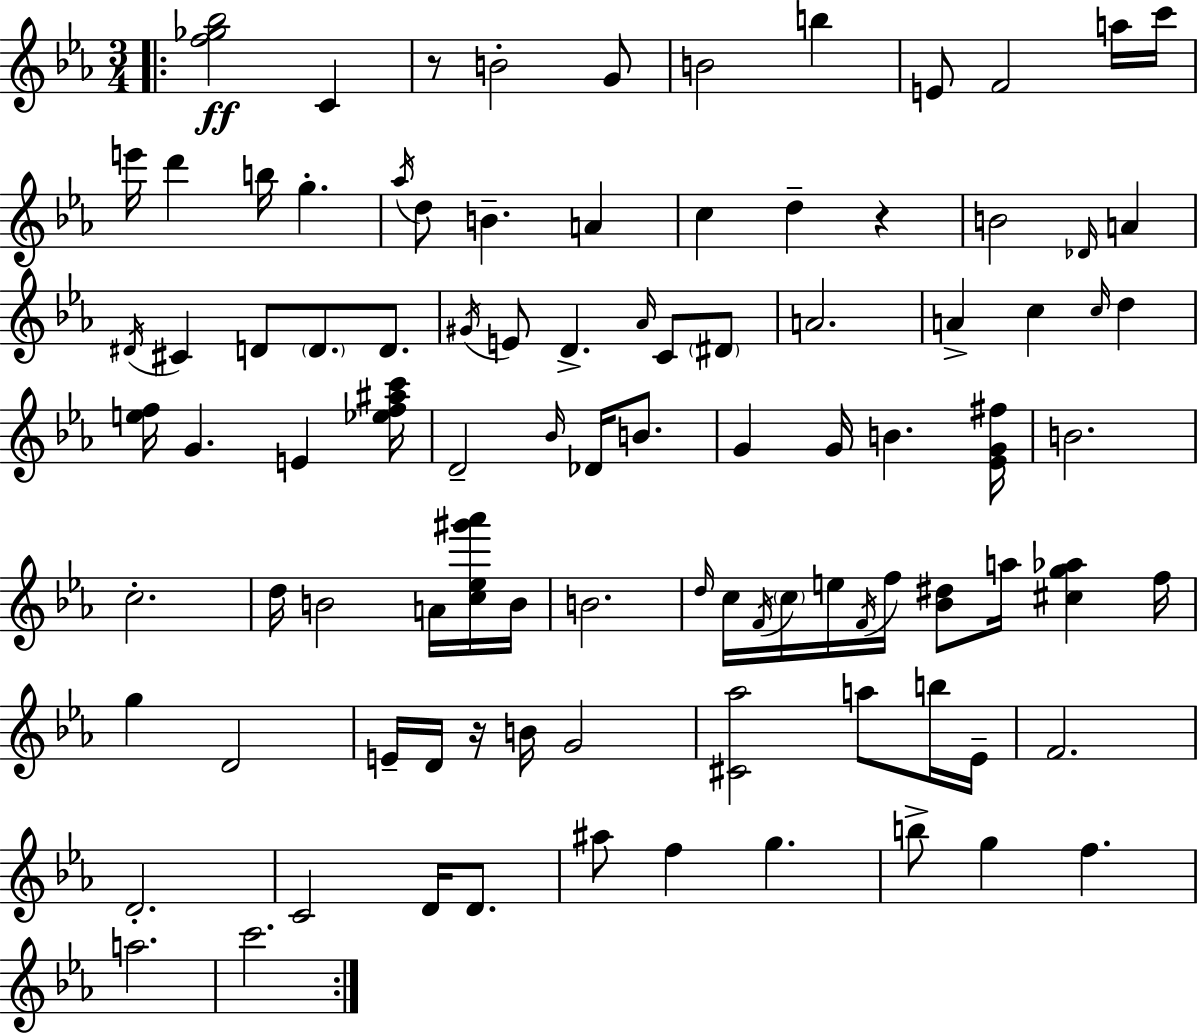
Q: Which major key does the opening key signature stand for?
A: Eb major